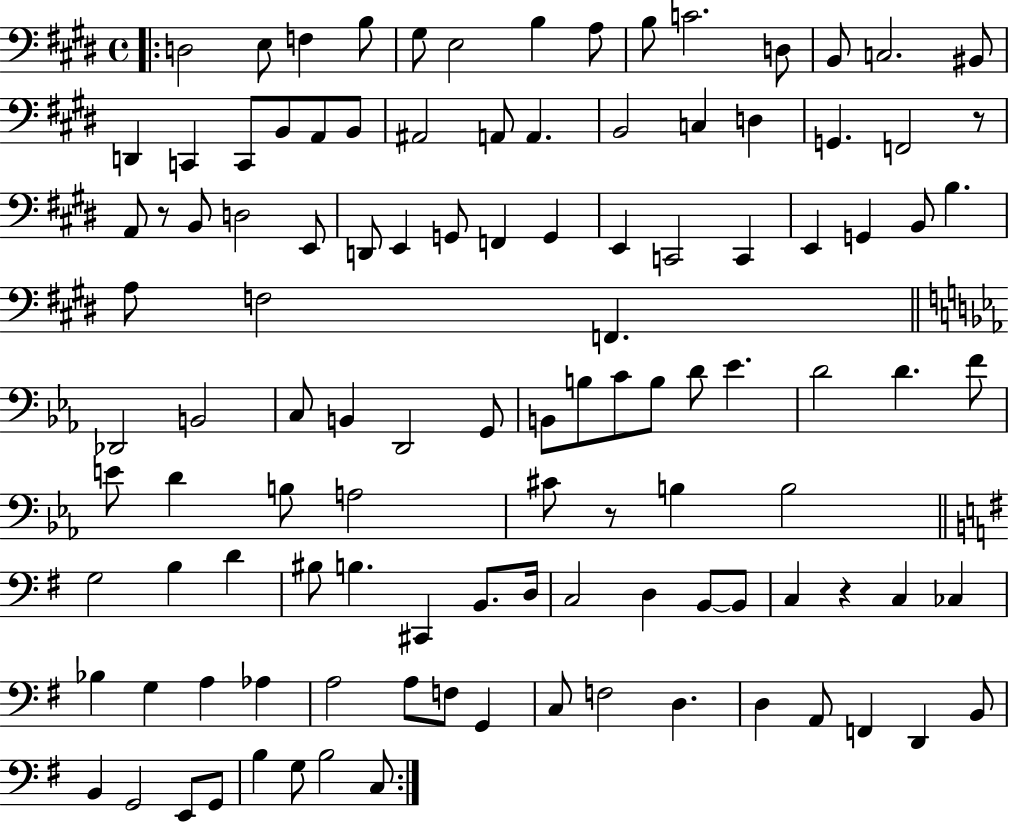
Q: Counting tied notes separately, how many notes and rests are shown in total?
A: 112